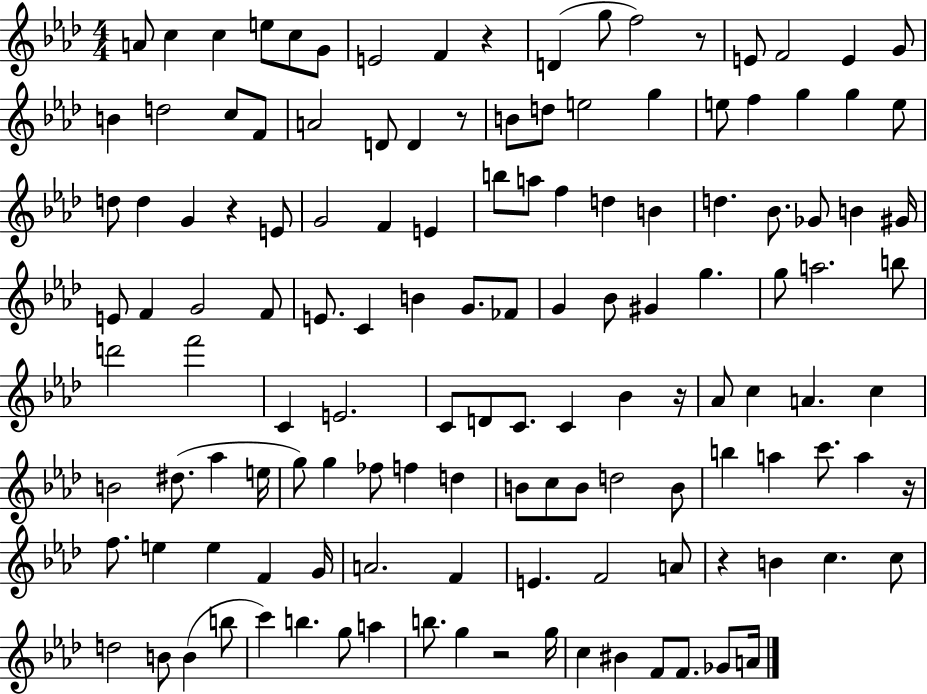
{
  \clef treble
  \numericTimeSignature
  \time 4/4
  \key aes \major
  a'8 c''4 c''4 e''8 c''8 g'8 | e'2 f'4 r4 | d'4( g''8 f''2) r8 | e'8 f'2 e'4 g'8 | \break b'4 d''2 c''8 f'8 | a'2 d'8 d'4 r8 | b'8 d''8 e''2 g''4 | e''8 f''4 g''4 g''4 e''8 | \break d''8 d''4 g'4 r4 e'8 | g'2 f'4 e'4 | b''8 a''8 f''4 d''4 b'4 | d''4. bes'8. ges'8 b'4 gis'16 | \break e'8 f'4 g'2 f'8 | e'8. c'4 b'4 g'8. fes'8 | g'4 bes'8 gis'4 g''4. | g''8 a''2. b''8 | \break d'''2 f'''2 | c'4 e'2. | c'8 d'8 c'8. c'4 bes'4 r16 | aes'8 c''4 a'4. c''4 | \break b'2 dis''8.( aes''4 e''16 | g''8) g''4 fes''8 f''4 d''4 | b'8 c''8 b'8 d''2 b'8 | b''4 a''4 c'''8. a''4 r16 | \break f''8. e''4 e''4 f'4 g'16 | a'2. f'4 | e'4. f'2 a'8 | r4 b'4 c''4. c''8 | \break d''2 b'8 b'4( b''8 | c'''4) b''4. g''8 a''4 | b''8. g''4 r2 g''16 | c''4 bis'4 f'8 f'8. ges'8 a'16 | \break \bar "|."
}